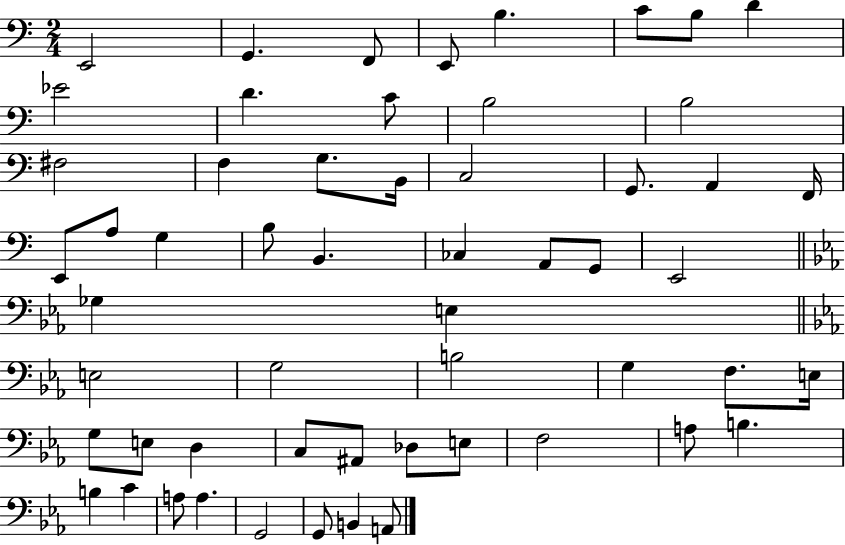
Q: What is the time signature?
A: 2/4